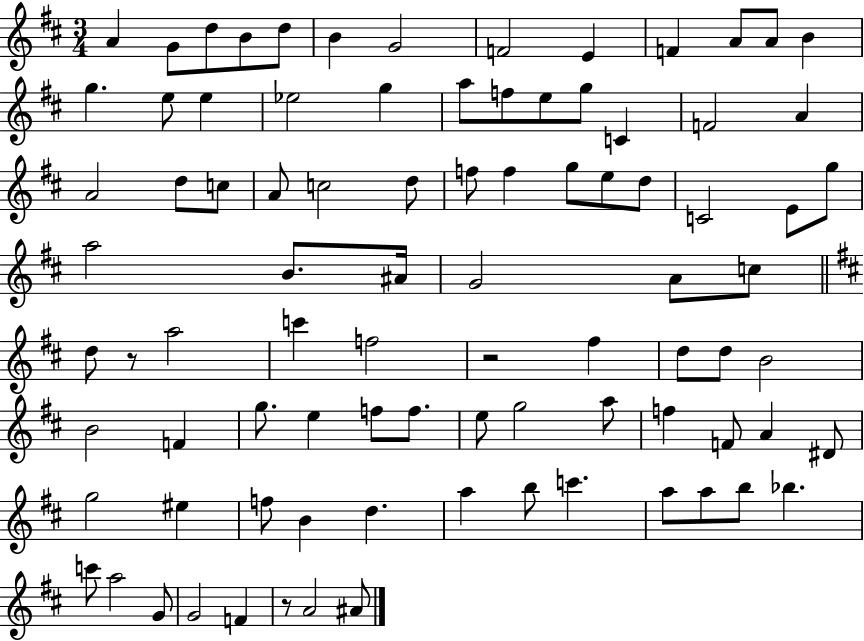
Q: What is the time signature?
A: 3/4